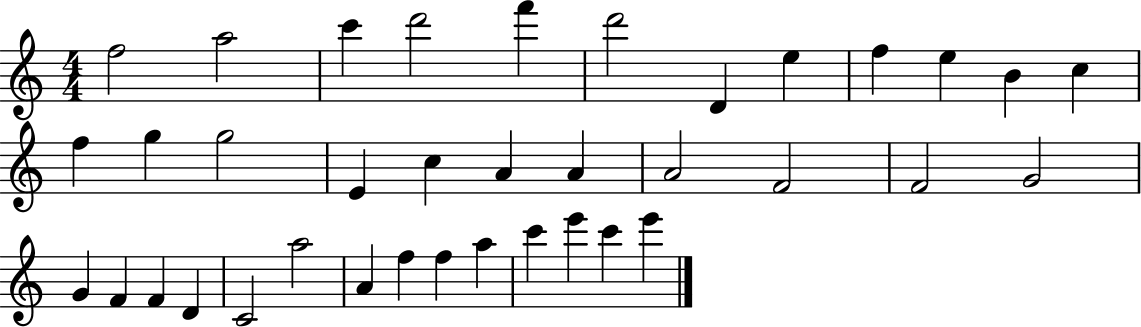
F5/h A5/h C6/q D6/h F6/q D6/h D4/q E5/q F5/q E5/q B4/q C5/q F5/q G5/q G5/h E4/q C5/q A4/q A4/q A4/h F4/h F4/h G4/h G4/q F4/q F4/q D4/q C4/h A5/h A4/q F5/q F5/q A5/q C6/q E6/q C6/q E6/q